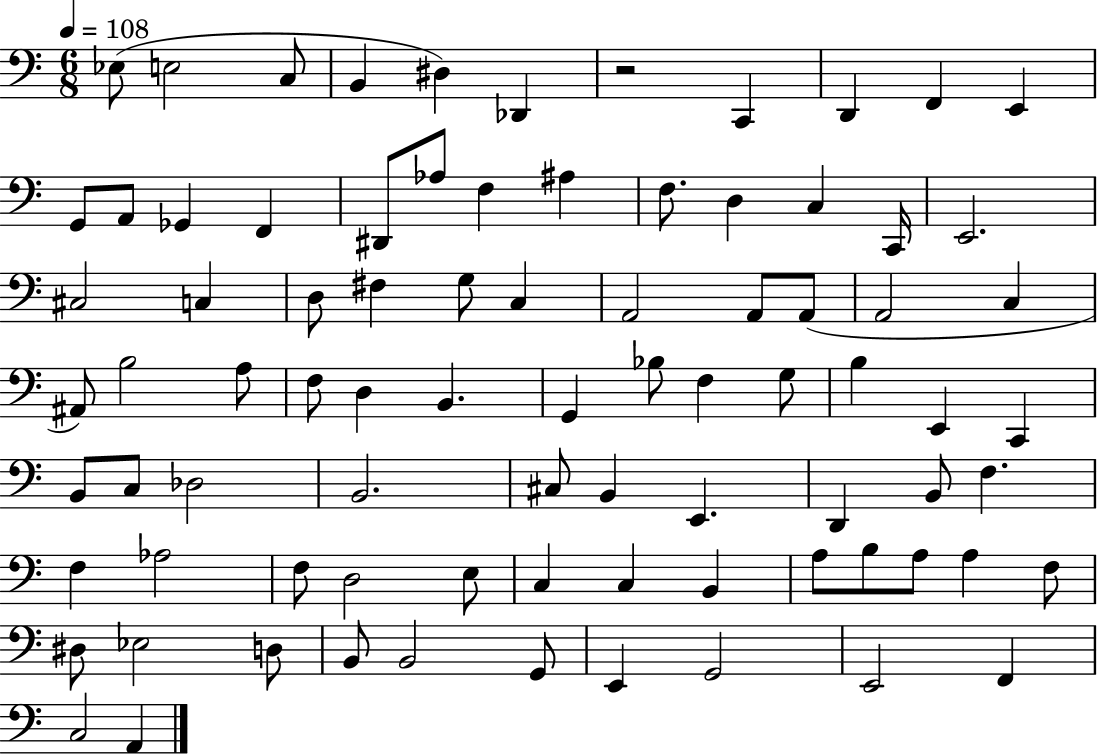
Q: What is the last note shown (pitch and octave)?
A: A2